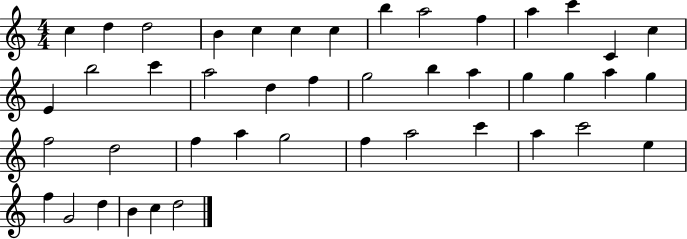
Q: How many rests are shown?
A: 0